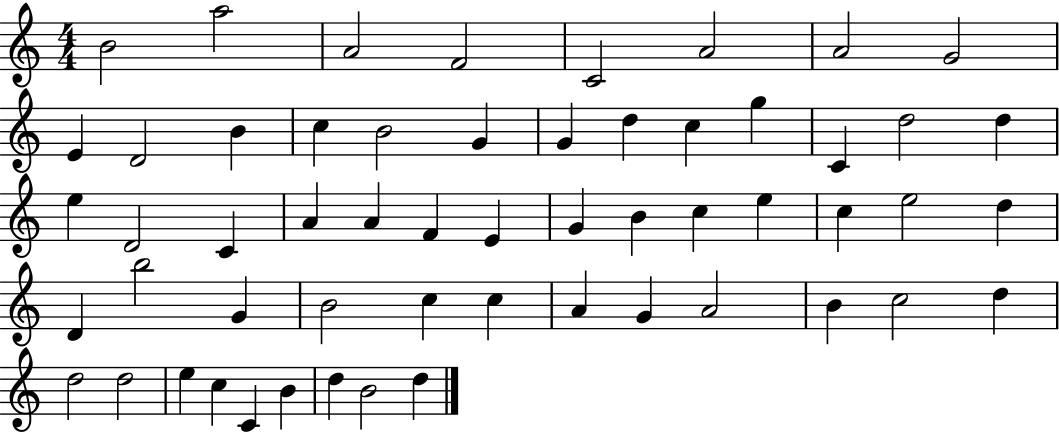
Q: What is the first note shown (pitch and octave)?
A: B4